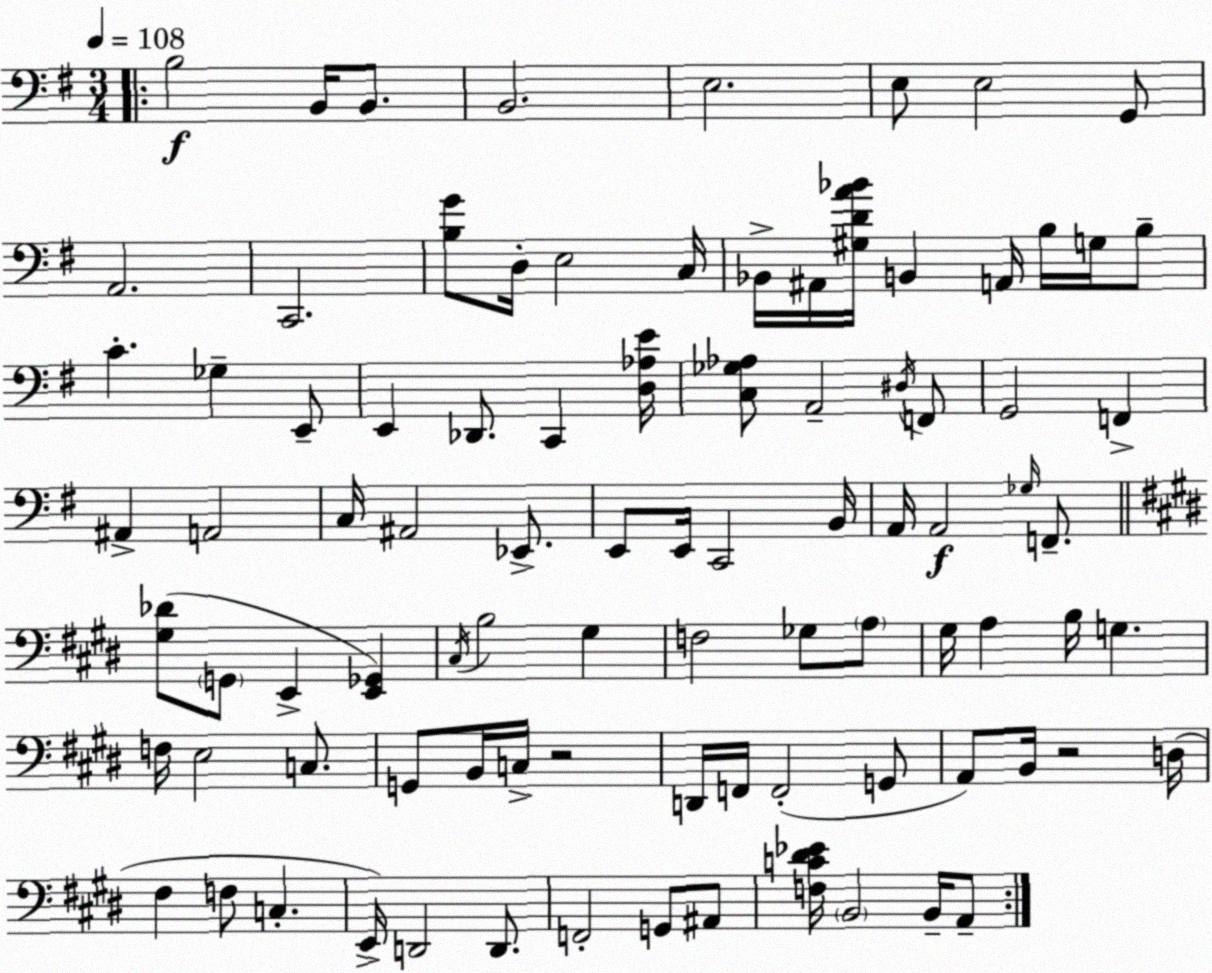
X:1
T:
M:3/4
L:1/8
Q:1/4=108
K:G clef=bass
|: !f!B,4 B,,/2 B,,3/2 | B,,6 | E,6 | E, E,4 G,, |
A,,6 | C,,6 | [B,G] .D,/2 E,4 C,/2 | !accent!_B,,/2 ^A,,/2 [^G,D=A_B]/2 =B,,2 =A,,/2 =B,/2 =G,/2 !tenuto!=B, |
.C3 !tenuto!_G,2 !tenuto!E,, | E,,2 _D,,3/2 C,,2 [=D,_A,E]/2 | [C,_G,_A,] !tenuto!=A,,4 {/^D,/2} =F,, | G,,4 !accent!=F,,2 |
!accent!^A,,2 =A,,4 | C,/2 ^A,,4 !accent!_E,,3/2 | E,, E,,/2 C,,4 B,,/2 | A,,/2 !f!A,,4 {_G,/2} !tenuto!=F,,3/2 ||
K:E clef=bass
([G,_D] =G,, !accent!E,,2 [E,,_G,,]2) | {/C,/2} B,4 G,2 | =F,4 _G, A, | G,/2 A,2 B,/2 =G,3 |
=F,/2 E,4 =C,3/2 | =G,, B,,/2 !accent!=C,/2 z4 | =D,,/2 =F,,/2 (.=F,,4 =G,, | A,,) B,,/2 z4 (=D,/2 |
F,2 =F, .=C,3 | !accent!E,,/2) =D,,4 =D,,3/2 | .=F,,4 =G,, ^A,, | [=F,=CD_E]/2 B,,4 !tenuto!B,,/2 !tenuto!A,, :|